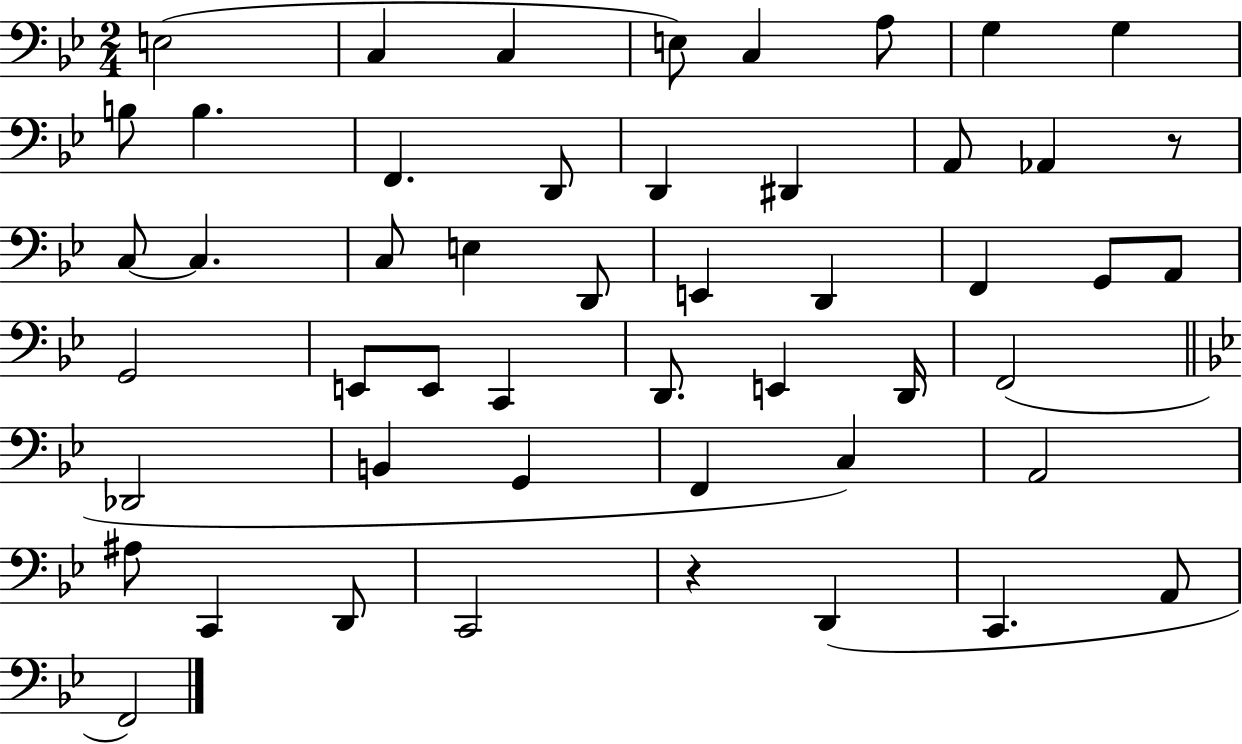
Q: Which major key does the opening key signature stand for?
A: Bb major